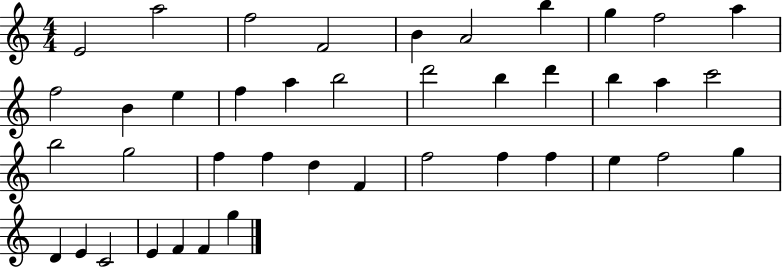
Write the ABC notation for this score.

X:1
T:
M:4/4
L:1/8
K:C
E4 a4 | f4 F4 | B2 A4 b2 | g2 f4 a2 |
f4 B2 e2 | f2 a2 b4 | d'4 b2 d'2 | b2 a2 c'4 |
b4 g4 | f2 f2 d2 F2 | f4 f2 f2 | e2 f4 g2 |
D2 E2 C4 | E2 F2 F2 g2 |]